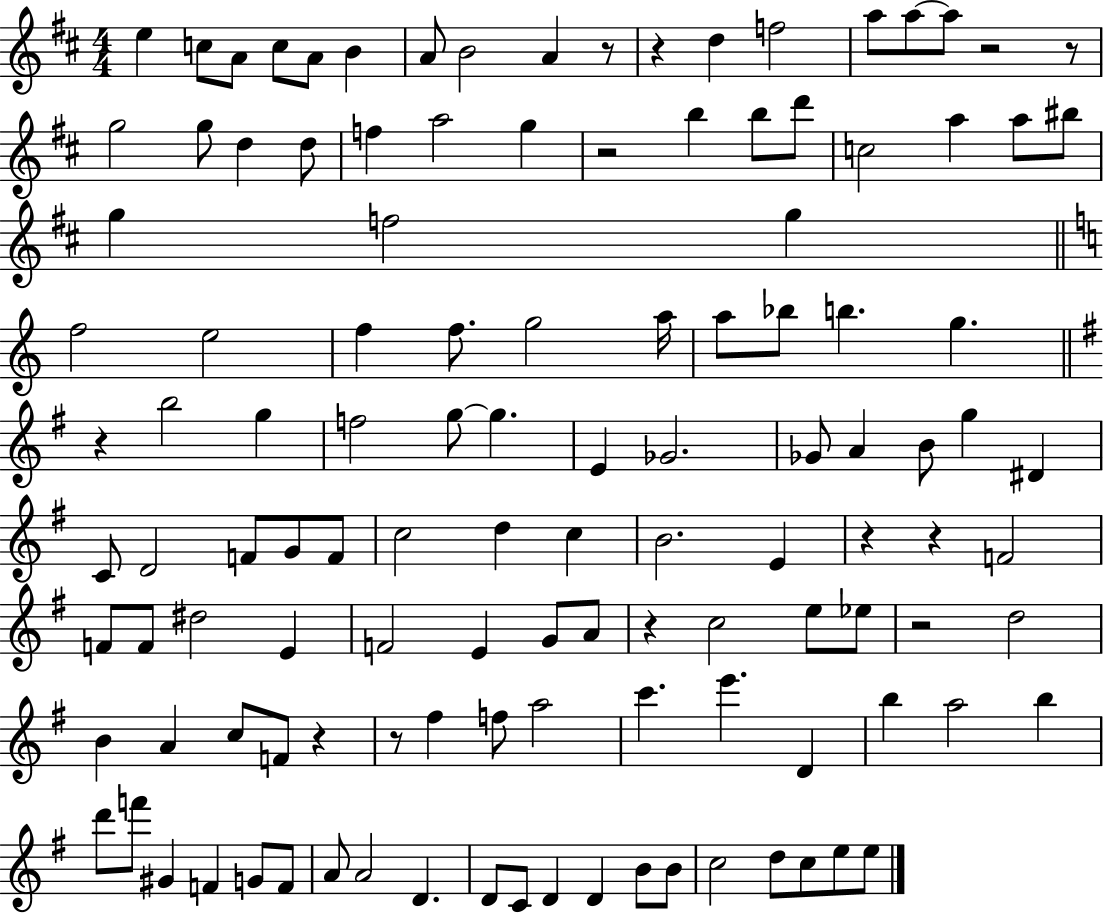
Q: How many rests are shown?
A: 12